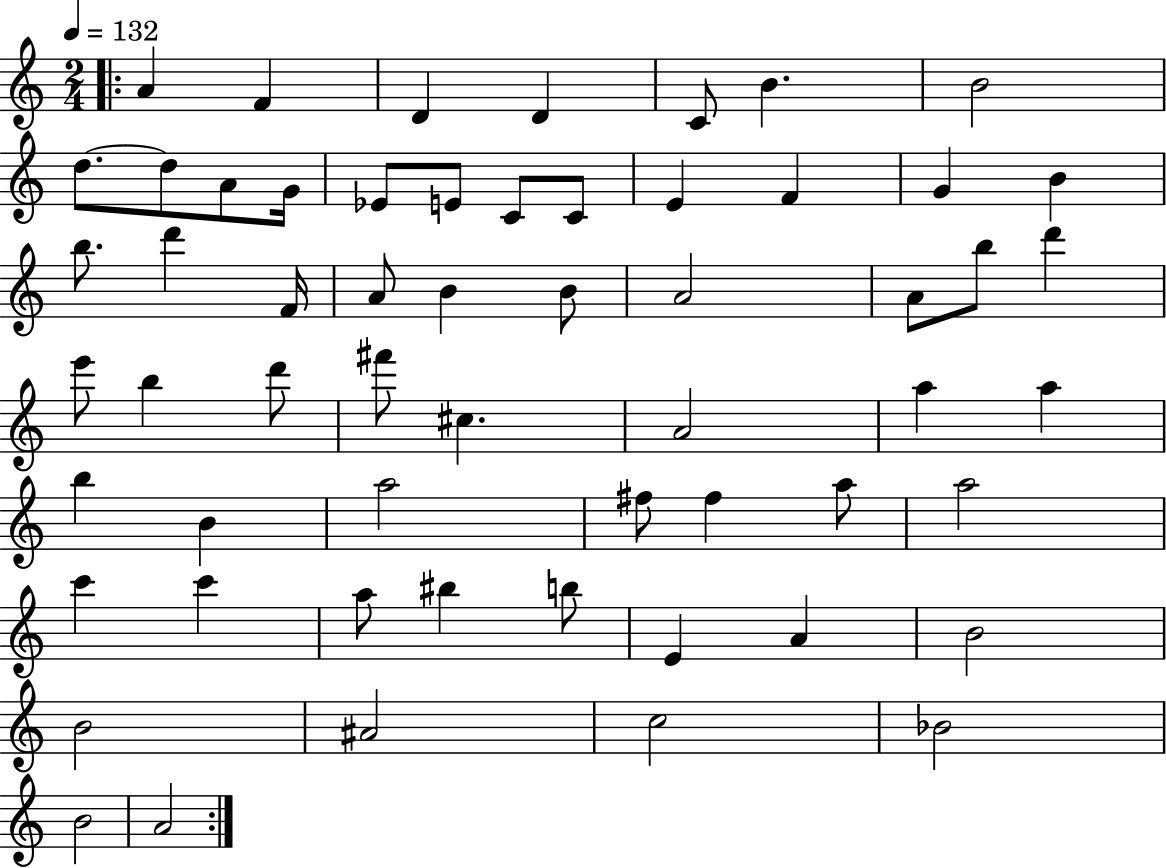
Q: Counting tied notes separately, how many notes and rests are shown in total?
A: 58